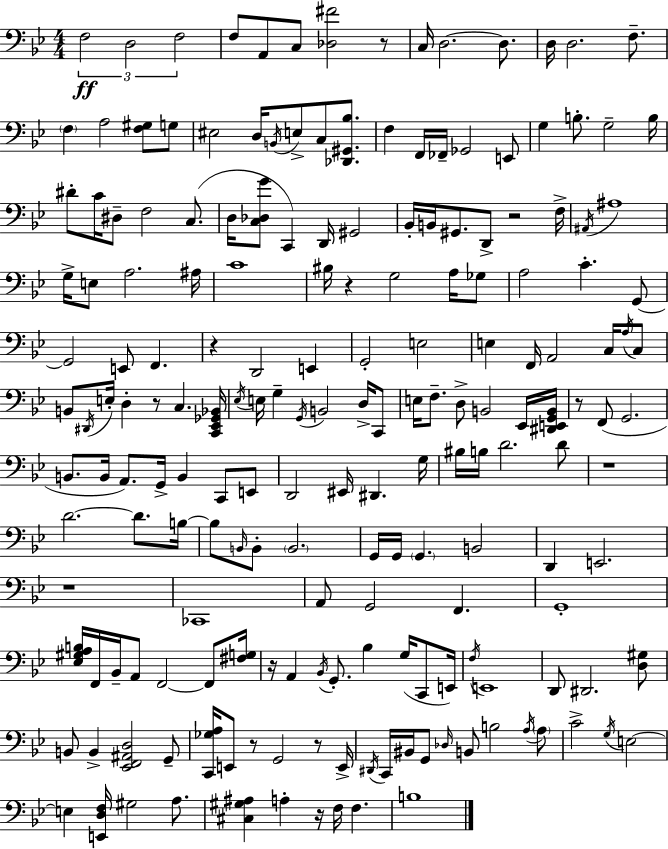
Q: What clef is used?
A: bass